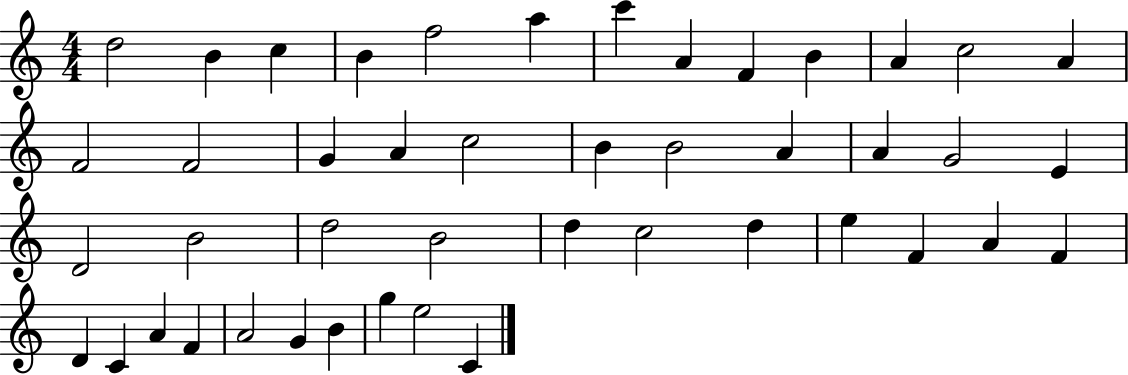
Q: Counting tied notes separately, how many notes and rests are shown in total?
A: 45